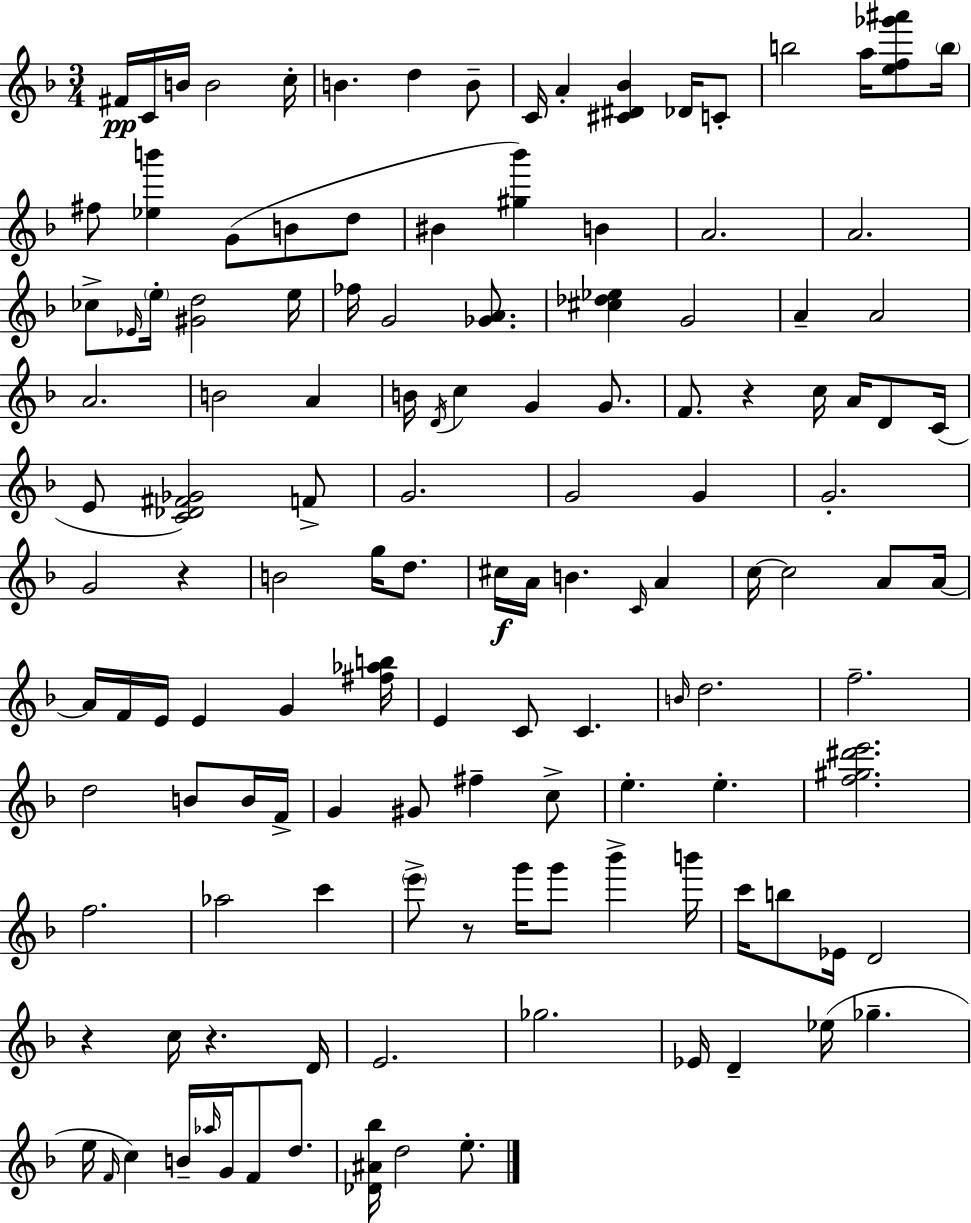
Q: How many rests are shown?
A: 5